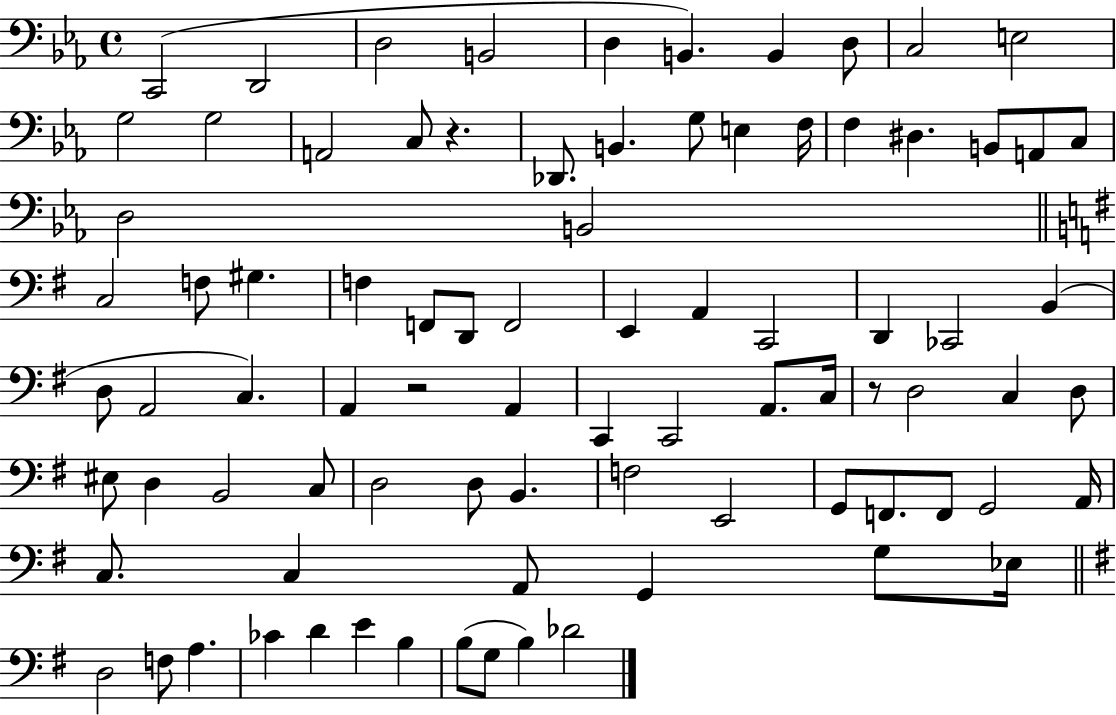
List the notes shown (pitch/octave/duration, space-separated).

C2/h D2/h D3/h B2/h D3/q B2/q. B2/q D3/e C3/h E3/h G3/h G3/h A2/h C3/e R/q. Db2/e. B2/q. G3/e E3/q F3/s F3/q D#3/q. B2/e A2/e C3/e D3/h B2/h C3/h F3/e G#3/q. F3/q F2/e D2/e F2/h E2/q A2/q C2/h D2/q Cb2/h B2/q D3/e A2/h C3/q. A2/q R/h A2/q C2/q C2/h A2/e. C3/s R/e D3/h C3/q D3/e E#3/e D3/q B2/h C3/e D3/h D3/e B2/q. F3/h E2/h G2/e F2/e. F2/e G2/h A2/s C3/e. C3/q A2/e G2/q G3/e Eb3/s D3/h F3/e A3/q. Cb4/q D4/q E4/q B3/q B3/e G3/e B3/q Db4/h